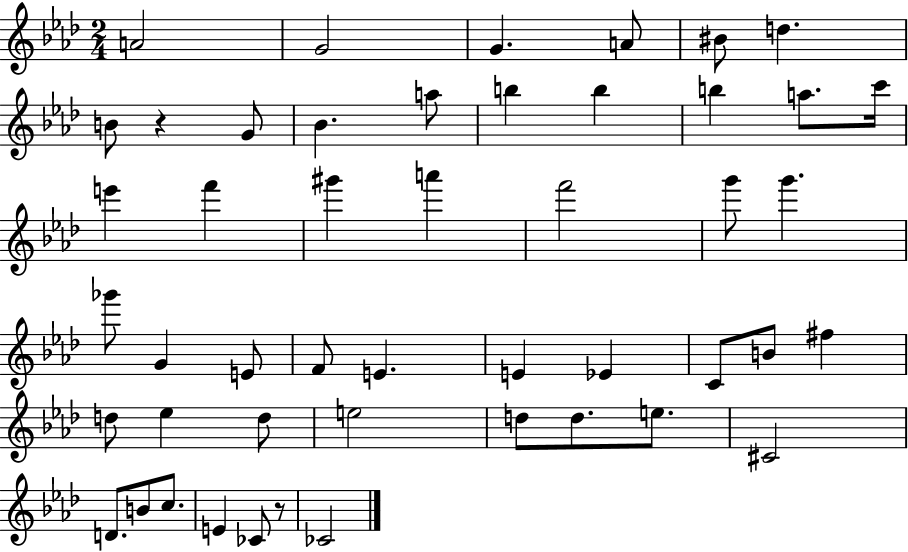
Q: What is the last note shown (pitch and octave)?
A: Cb4